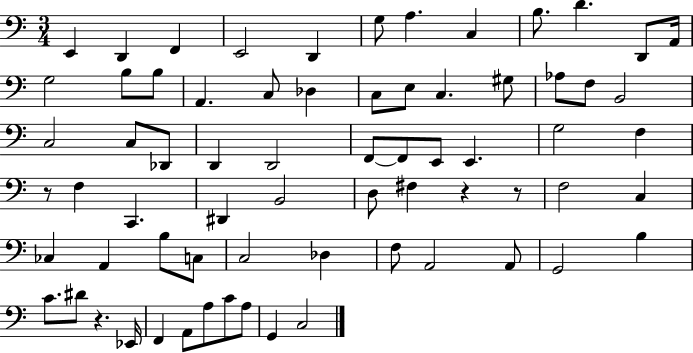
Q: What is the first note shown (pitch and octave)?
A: E2